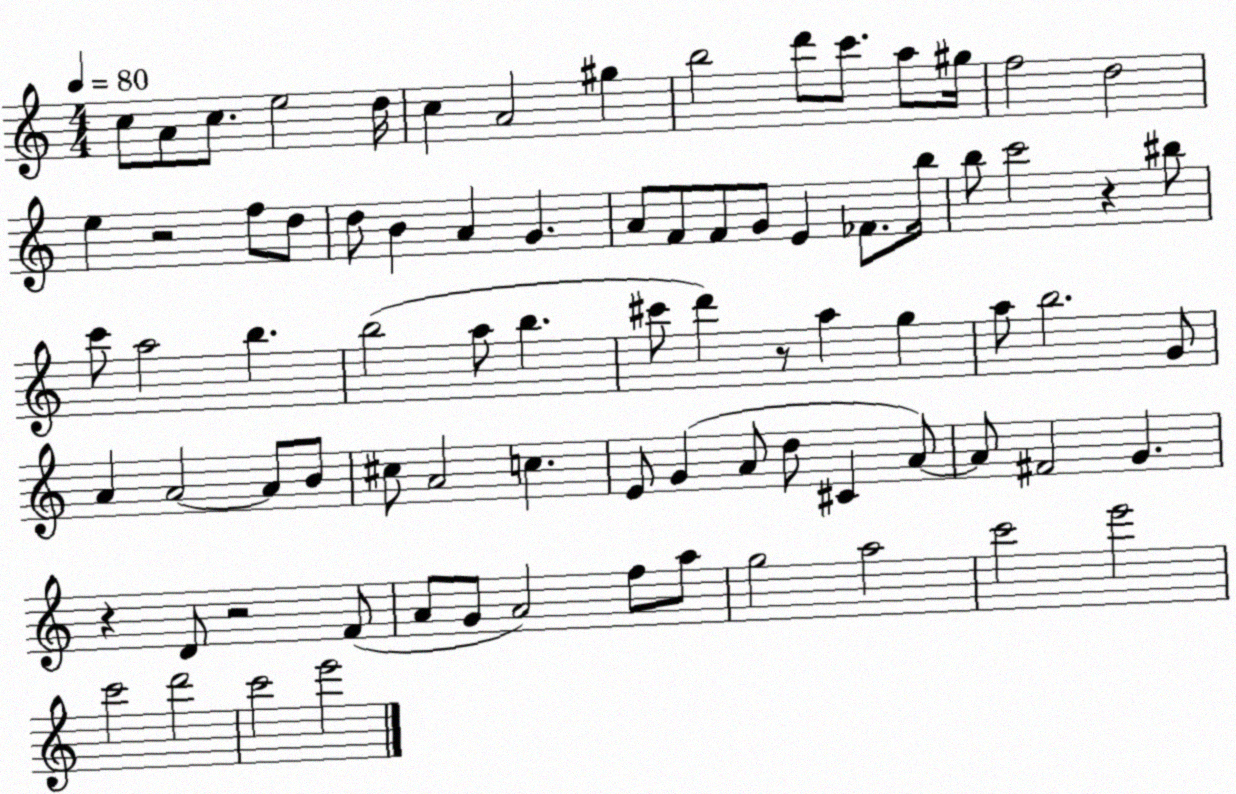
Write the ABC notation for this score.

X:1
T:
M:4/4
L:1/8
Q:1/4=80
K:C
c A c3/2 e4 d/2 | c2 A4 ^g2 | b4 d' c'3/2 a ^g/2 | f4 d4 |
e2 z4 f d | d B2 A2 G3 | A F F G E2 _F3/2 b/2 | b c'4 z2 ^b |
c' a4 b3 | (b4 a b3 | ^c' d'2) z a2 g2 | a b6 G |
A2 A4- A B | ^c A4 =c3 | E (G2 A d ^C2 A-) | A ^F4 G3 |
z2 D z4 (F | A G A4) f a | g4 a4 | c'4 e'4 |
c'4 d'4 | c'4 e'4 |]